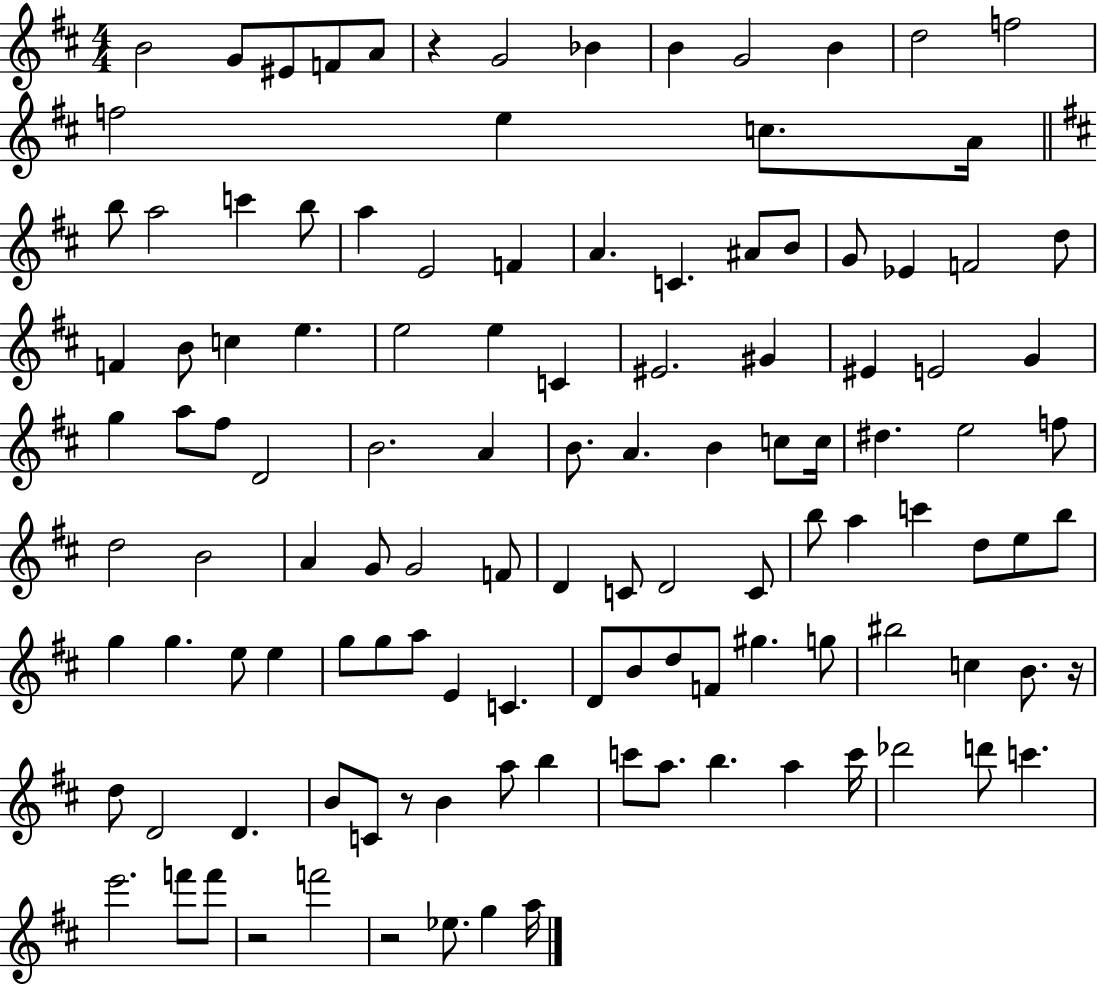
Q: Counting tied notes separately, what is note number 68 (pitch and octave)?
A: B5